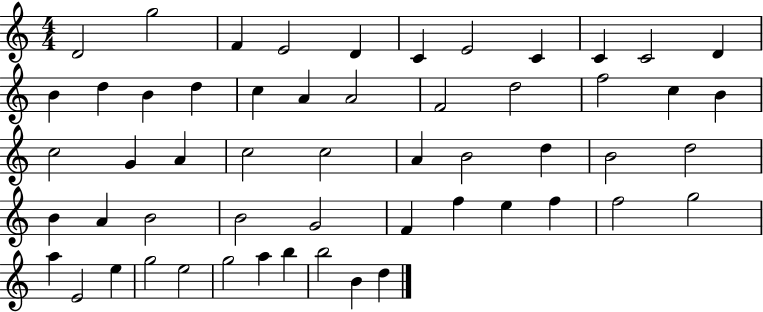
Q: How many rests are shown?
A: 0